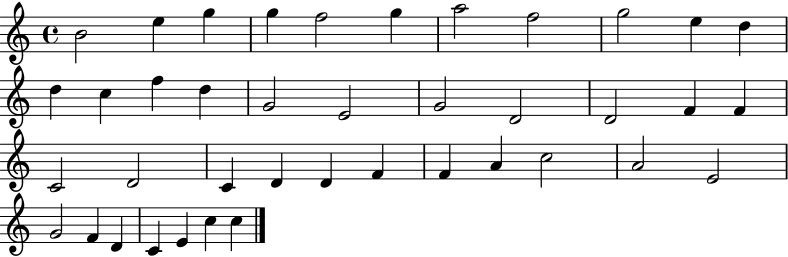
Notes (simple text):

B4/h E5/q G5/q G5/q F5/h G5/q A5/h F5/h G5/h E5/q D5/q D5/q C5/q F5/q D5/q G4/h E4/h G4/h D4/h D4/h F4/q F4/q C4/h D4/h C4/q D4/q D4/q F4/q F4/q A4/q C5/h A4/h E4/h G4/h F4/q D4/q C4/q E4/q C5/q C5/q